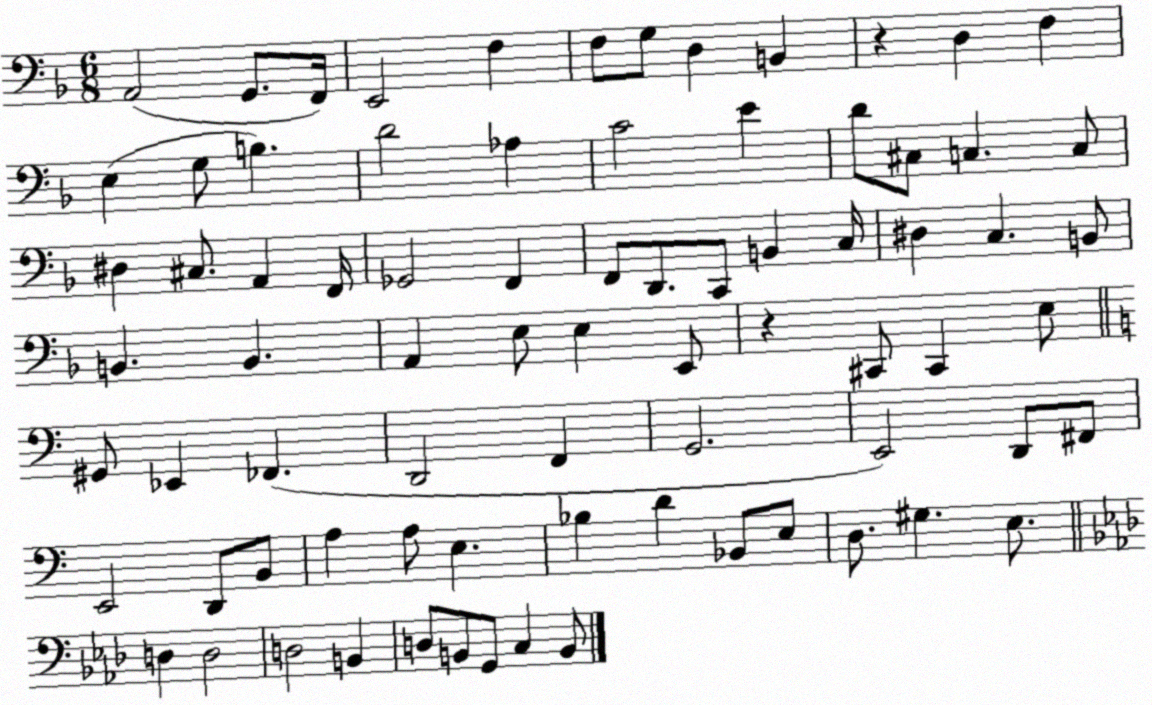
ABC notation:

X:1
T:
M:6/8
L:1/8
K:F clef=bass
(A,,4 G,,3/2 F,,/2) | E,,4 F,2 | F, G, D,2 =B,,2 | z2 D,2 F,2 |
(E,2 G, =B,3) | D4 _A,2 | C4 E2 | D ^C, =C,3 =C, |
^D,2 ^C,3/2 A,,2 F,,/2 | _G,,4 F,,2 | F,, D,,3/2 C,, =B,,2 C,/2 | ^D,2 C,3 =B,, |
=B,,3 =B,,3 | A,,2 E, E,2 E,, | z2 ^C,, ^C,,2 E, ||
K:C clef=bass
^G,, _E,,2 (_F,,3 | D,,4 F,,2 | G,,6 | E,,4) D,, ^F,, |
E,,4 D,, B,, | A,2 A, E,3 | _B,2 D2 _B,, E, | D,3/2 ^G,3 E,3/2 ||
K:Ab clef=bass
=D,2 =D,4 | =D,4 =B,,2 | =D, =B,, G,, C,2 =B,, |]